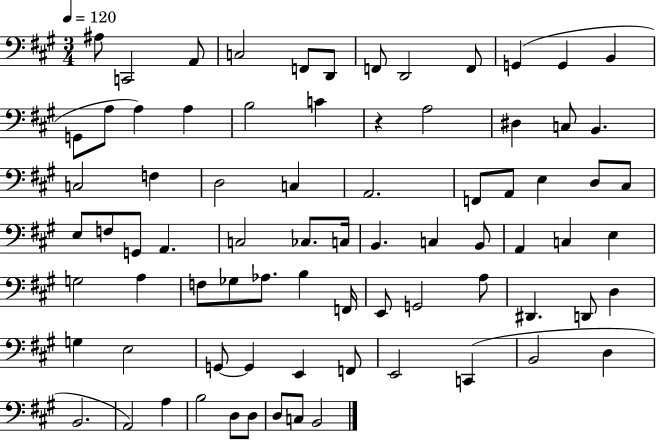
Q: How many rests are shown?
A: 1